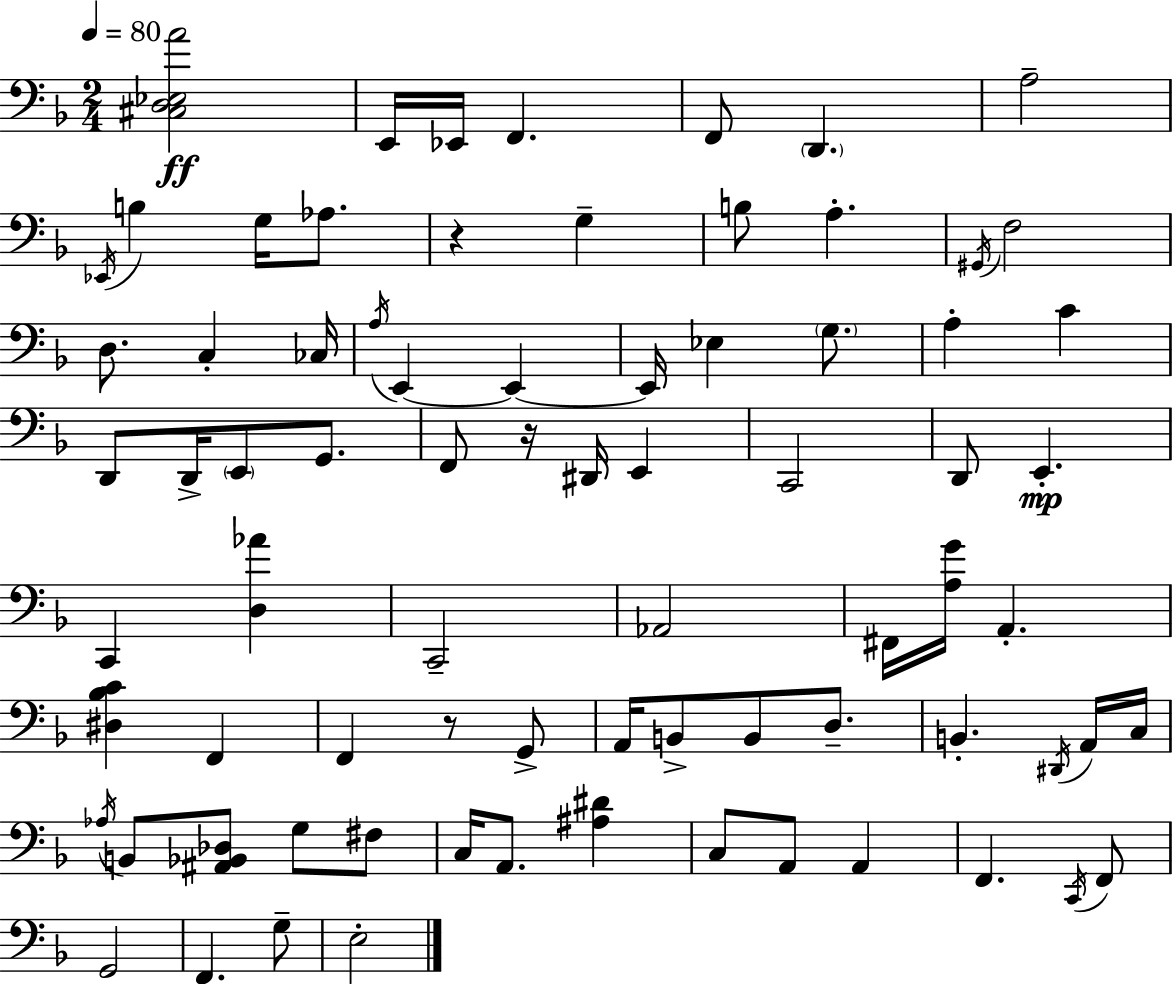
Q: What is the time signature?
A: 2/4